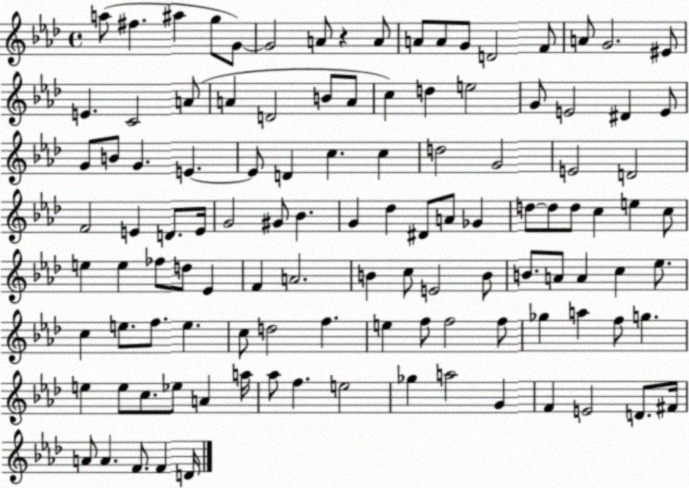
X:1
T:
M:C
L:1/8
K:Ab
(=a ^f3 ^a2 g G-) | G4 =A z2 =A | =A =A G =D4 F | =A G6 ^E |
=E3 C4 (=A | =A2 =D4 =B =A | c2) =d2 =e4 | G =E4 ^D2 =E |
G =B G3 =E3- | =E =D2 c3 c2 | =d4 G4 | =E4 =D4 |
F4 =E2 =D3/2 =E/2 | G4 ^G B3 | G2 d2 ^D =A _G2 | =d- =d =d c2 =e2 c |
=e2 =e2 _f =d _E2 | F2 =A6 | =B2 c =E4 =B | =B3/2 =A =A2 c2 e3/2 |
c2 =e3/2 f3/2 =e3 | c =d4 f3 | =e2 f f4 f | _g2 =a2 f =g3 |
=e2 =e c3/2 _e =A2 =a/2 | a f3 =e4 | _g2 =a4 =G2 | F2 =E4 =D3/2 ^F/2 |
=A =A3 F3/2 F2 =D/2 |]